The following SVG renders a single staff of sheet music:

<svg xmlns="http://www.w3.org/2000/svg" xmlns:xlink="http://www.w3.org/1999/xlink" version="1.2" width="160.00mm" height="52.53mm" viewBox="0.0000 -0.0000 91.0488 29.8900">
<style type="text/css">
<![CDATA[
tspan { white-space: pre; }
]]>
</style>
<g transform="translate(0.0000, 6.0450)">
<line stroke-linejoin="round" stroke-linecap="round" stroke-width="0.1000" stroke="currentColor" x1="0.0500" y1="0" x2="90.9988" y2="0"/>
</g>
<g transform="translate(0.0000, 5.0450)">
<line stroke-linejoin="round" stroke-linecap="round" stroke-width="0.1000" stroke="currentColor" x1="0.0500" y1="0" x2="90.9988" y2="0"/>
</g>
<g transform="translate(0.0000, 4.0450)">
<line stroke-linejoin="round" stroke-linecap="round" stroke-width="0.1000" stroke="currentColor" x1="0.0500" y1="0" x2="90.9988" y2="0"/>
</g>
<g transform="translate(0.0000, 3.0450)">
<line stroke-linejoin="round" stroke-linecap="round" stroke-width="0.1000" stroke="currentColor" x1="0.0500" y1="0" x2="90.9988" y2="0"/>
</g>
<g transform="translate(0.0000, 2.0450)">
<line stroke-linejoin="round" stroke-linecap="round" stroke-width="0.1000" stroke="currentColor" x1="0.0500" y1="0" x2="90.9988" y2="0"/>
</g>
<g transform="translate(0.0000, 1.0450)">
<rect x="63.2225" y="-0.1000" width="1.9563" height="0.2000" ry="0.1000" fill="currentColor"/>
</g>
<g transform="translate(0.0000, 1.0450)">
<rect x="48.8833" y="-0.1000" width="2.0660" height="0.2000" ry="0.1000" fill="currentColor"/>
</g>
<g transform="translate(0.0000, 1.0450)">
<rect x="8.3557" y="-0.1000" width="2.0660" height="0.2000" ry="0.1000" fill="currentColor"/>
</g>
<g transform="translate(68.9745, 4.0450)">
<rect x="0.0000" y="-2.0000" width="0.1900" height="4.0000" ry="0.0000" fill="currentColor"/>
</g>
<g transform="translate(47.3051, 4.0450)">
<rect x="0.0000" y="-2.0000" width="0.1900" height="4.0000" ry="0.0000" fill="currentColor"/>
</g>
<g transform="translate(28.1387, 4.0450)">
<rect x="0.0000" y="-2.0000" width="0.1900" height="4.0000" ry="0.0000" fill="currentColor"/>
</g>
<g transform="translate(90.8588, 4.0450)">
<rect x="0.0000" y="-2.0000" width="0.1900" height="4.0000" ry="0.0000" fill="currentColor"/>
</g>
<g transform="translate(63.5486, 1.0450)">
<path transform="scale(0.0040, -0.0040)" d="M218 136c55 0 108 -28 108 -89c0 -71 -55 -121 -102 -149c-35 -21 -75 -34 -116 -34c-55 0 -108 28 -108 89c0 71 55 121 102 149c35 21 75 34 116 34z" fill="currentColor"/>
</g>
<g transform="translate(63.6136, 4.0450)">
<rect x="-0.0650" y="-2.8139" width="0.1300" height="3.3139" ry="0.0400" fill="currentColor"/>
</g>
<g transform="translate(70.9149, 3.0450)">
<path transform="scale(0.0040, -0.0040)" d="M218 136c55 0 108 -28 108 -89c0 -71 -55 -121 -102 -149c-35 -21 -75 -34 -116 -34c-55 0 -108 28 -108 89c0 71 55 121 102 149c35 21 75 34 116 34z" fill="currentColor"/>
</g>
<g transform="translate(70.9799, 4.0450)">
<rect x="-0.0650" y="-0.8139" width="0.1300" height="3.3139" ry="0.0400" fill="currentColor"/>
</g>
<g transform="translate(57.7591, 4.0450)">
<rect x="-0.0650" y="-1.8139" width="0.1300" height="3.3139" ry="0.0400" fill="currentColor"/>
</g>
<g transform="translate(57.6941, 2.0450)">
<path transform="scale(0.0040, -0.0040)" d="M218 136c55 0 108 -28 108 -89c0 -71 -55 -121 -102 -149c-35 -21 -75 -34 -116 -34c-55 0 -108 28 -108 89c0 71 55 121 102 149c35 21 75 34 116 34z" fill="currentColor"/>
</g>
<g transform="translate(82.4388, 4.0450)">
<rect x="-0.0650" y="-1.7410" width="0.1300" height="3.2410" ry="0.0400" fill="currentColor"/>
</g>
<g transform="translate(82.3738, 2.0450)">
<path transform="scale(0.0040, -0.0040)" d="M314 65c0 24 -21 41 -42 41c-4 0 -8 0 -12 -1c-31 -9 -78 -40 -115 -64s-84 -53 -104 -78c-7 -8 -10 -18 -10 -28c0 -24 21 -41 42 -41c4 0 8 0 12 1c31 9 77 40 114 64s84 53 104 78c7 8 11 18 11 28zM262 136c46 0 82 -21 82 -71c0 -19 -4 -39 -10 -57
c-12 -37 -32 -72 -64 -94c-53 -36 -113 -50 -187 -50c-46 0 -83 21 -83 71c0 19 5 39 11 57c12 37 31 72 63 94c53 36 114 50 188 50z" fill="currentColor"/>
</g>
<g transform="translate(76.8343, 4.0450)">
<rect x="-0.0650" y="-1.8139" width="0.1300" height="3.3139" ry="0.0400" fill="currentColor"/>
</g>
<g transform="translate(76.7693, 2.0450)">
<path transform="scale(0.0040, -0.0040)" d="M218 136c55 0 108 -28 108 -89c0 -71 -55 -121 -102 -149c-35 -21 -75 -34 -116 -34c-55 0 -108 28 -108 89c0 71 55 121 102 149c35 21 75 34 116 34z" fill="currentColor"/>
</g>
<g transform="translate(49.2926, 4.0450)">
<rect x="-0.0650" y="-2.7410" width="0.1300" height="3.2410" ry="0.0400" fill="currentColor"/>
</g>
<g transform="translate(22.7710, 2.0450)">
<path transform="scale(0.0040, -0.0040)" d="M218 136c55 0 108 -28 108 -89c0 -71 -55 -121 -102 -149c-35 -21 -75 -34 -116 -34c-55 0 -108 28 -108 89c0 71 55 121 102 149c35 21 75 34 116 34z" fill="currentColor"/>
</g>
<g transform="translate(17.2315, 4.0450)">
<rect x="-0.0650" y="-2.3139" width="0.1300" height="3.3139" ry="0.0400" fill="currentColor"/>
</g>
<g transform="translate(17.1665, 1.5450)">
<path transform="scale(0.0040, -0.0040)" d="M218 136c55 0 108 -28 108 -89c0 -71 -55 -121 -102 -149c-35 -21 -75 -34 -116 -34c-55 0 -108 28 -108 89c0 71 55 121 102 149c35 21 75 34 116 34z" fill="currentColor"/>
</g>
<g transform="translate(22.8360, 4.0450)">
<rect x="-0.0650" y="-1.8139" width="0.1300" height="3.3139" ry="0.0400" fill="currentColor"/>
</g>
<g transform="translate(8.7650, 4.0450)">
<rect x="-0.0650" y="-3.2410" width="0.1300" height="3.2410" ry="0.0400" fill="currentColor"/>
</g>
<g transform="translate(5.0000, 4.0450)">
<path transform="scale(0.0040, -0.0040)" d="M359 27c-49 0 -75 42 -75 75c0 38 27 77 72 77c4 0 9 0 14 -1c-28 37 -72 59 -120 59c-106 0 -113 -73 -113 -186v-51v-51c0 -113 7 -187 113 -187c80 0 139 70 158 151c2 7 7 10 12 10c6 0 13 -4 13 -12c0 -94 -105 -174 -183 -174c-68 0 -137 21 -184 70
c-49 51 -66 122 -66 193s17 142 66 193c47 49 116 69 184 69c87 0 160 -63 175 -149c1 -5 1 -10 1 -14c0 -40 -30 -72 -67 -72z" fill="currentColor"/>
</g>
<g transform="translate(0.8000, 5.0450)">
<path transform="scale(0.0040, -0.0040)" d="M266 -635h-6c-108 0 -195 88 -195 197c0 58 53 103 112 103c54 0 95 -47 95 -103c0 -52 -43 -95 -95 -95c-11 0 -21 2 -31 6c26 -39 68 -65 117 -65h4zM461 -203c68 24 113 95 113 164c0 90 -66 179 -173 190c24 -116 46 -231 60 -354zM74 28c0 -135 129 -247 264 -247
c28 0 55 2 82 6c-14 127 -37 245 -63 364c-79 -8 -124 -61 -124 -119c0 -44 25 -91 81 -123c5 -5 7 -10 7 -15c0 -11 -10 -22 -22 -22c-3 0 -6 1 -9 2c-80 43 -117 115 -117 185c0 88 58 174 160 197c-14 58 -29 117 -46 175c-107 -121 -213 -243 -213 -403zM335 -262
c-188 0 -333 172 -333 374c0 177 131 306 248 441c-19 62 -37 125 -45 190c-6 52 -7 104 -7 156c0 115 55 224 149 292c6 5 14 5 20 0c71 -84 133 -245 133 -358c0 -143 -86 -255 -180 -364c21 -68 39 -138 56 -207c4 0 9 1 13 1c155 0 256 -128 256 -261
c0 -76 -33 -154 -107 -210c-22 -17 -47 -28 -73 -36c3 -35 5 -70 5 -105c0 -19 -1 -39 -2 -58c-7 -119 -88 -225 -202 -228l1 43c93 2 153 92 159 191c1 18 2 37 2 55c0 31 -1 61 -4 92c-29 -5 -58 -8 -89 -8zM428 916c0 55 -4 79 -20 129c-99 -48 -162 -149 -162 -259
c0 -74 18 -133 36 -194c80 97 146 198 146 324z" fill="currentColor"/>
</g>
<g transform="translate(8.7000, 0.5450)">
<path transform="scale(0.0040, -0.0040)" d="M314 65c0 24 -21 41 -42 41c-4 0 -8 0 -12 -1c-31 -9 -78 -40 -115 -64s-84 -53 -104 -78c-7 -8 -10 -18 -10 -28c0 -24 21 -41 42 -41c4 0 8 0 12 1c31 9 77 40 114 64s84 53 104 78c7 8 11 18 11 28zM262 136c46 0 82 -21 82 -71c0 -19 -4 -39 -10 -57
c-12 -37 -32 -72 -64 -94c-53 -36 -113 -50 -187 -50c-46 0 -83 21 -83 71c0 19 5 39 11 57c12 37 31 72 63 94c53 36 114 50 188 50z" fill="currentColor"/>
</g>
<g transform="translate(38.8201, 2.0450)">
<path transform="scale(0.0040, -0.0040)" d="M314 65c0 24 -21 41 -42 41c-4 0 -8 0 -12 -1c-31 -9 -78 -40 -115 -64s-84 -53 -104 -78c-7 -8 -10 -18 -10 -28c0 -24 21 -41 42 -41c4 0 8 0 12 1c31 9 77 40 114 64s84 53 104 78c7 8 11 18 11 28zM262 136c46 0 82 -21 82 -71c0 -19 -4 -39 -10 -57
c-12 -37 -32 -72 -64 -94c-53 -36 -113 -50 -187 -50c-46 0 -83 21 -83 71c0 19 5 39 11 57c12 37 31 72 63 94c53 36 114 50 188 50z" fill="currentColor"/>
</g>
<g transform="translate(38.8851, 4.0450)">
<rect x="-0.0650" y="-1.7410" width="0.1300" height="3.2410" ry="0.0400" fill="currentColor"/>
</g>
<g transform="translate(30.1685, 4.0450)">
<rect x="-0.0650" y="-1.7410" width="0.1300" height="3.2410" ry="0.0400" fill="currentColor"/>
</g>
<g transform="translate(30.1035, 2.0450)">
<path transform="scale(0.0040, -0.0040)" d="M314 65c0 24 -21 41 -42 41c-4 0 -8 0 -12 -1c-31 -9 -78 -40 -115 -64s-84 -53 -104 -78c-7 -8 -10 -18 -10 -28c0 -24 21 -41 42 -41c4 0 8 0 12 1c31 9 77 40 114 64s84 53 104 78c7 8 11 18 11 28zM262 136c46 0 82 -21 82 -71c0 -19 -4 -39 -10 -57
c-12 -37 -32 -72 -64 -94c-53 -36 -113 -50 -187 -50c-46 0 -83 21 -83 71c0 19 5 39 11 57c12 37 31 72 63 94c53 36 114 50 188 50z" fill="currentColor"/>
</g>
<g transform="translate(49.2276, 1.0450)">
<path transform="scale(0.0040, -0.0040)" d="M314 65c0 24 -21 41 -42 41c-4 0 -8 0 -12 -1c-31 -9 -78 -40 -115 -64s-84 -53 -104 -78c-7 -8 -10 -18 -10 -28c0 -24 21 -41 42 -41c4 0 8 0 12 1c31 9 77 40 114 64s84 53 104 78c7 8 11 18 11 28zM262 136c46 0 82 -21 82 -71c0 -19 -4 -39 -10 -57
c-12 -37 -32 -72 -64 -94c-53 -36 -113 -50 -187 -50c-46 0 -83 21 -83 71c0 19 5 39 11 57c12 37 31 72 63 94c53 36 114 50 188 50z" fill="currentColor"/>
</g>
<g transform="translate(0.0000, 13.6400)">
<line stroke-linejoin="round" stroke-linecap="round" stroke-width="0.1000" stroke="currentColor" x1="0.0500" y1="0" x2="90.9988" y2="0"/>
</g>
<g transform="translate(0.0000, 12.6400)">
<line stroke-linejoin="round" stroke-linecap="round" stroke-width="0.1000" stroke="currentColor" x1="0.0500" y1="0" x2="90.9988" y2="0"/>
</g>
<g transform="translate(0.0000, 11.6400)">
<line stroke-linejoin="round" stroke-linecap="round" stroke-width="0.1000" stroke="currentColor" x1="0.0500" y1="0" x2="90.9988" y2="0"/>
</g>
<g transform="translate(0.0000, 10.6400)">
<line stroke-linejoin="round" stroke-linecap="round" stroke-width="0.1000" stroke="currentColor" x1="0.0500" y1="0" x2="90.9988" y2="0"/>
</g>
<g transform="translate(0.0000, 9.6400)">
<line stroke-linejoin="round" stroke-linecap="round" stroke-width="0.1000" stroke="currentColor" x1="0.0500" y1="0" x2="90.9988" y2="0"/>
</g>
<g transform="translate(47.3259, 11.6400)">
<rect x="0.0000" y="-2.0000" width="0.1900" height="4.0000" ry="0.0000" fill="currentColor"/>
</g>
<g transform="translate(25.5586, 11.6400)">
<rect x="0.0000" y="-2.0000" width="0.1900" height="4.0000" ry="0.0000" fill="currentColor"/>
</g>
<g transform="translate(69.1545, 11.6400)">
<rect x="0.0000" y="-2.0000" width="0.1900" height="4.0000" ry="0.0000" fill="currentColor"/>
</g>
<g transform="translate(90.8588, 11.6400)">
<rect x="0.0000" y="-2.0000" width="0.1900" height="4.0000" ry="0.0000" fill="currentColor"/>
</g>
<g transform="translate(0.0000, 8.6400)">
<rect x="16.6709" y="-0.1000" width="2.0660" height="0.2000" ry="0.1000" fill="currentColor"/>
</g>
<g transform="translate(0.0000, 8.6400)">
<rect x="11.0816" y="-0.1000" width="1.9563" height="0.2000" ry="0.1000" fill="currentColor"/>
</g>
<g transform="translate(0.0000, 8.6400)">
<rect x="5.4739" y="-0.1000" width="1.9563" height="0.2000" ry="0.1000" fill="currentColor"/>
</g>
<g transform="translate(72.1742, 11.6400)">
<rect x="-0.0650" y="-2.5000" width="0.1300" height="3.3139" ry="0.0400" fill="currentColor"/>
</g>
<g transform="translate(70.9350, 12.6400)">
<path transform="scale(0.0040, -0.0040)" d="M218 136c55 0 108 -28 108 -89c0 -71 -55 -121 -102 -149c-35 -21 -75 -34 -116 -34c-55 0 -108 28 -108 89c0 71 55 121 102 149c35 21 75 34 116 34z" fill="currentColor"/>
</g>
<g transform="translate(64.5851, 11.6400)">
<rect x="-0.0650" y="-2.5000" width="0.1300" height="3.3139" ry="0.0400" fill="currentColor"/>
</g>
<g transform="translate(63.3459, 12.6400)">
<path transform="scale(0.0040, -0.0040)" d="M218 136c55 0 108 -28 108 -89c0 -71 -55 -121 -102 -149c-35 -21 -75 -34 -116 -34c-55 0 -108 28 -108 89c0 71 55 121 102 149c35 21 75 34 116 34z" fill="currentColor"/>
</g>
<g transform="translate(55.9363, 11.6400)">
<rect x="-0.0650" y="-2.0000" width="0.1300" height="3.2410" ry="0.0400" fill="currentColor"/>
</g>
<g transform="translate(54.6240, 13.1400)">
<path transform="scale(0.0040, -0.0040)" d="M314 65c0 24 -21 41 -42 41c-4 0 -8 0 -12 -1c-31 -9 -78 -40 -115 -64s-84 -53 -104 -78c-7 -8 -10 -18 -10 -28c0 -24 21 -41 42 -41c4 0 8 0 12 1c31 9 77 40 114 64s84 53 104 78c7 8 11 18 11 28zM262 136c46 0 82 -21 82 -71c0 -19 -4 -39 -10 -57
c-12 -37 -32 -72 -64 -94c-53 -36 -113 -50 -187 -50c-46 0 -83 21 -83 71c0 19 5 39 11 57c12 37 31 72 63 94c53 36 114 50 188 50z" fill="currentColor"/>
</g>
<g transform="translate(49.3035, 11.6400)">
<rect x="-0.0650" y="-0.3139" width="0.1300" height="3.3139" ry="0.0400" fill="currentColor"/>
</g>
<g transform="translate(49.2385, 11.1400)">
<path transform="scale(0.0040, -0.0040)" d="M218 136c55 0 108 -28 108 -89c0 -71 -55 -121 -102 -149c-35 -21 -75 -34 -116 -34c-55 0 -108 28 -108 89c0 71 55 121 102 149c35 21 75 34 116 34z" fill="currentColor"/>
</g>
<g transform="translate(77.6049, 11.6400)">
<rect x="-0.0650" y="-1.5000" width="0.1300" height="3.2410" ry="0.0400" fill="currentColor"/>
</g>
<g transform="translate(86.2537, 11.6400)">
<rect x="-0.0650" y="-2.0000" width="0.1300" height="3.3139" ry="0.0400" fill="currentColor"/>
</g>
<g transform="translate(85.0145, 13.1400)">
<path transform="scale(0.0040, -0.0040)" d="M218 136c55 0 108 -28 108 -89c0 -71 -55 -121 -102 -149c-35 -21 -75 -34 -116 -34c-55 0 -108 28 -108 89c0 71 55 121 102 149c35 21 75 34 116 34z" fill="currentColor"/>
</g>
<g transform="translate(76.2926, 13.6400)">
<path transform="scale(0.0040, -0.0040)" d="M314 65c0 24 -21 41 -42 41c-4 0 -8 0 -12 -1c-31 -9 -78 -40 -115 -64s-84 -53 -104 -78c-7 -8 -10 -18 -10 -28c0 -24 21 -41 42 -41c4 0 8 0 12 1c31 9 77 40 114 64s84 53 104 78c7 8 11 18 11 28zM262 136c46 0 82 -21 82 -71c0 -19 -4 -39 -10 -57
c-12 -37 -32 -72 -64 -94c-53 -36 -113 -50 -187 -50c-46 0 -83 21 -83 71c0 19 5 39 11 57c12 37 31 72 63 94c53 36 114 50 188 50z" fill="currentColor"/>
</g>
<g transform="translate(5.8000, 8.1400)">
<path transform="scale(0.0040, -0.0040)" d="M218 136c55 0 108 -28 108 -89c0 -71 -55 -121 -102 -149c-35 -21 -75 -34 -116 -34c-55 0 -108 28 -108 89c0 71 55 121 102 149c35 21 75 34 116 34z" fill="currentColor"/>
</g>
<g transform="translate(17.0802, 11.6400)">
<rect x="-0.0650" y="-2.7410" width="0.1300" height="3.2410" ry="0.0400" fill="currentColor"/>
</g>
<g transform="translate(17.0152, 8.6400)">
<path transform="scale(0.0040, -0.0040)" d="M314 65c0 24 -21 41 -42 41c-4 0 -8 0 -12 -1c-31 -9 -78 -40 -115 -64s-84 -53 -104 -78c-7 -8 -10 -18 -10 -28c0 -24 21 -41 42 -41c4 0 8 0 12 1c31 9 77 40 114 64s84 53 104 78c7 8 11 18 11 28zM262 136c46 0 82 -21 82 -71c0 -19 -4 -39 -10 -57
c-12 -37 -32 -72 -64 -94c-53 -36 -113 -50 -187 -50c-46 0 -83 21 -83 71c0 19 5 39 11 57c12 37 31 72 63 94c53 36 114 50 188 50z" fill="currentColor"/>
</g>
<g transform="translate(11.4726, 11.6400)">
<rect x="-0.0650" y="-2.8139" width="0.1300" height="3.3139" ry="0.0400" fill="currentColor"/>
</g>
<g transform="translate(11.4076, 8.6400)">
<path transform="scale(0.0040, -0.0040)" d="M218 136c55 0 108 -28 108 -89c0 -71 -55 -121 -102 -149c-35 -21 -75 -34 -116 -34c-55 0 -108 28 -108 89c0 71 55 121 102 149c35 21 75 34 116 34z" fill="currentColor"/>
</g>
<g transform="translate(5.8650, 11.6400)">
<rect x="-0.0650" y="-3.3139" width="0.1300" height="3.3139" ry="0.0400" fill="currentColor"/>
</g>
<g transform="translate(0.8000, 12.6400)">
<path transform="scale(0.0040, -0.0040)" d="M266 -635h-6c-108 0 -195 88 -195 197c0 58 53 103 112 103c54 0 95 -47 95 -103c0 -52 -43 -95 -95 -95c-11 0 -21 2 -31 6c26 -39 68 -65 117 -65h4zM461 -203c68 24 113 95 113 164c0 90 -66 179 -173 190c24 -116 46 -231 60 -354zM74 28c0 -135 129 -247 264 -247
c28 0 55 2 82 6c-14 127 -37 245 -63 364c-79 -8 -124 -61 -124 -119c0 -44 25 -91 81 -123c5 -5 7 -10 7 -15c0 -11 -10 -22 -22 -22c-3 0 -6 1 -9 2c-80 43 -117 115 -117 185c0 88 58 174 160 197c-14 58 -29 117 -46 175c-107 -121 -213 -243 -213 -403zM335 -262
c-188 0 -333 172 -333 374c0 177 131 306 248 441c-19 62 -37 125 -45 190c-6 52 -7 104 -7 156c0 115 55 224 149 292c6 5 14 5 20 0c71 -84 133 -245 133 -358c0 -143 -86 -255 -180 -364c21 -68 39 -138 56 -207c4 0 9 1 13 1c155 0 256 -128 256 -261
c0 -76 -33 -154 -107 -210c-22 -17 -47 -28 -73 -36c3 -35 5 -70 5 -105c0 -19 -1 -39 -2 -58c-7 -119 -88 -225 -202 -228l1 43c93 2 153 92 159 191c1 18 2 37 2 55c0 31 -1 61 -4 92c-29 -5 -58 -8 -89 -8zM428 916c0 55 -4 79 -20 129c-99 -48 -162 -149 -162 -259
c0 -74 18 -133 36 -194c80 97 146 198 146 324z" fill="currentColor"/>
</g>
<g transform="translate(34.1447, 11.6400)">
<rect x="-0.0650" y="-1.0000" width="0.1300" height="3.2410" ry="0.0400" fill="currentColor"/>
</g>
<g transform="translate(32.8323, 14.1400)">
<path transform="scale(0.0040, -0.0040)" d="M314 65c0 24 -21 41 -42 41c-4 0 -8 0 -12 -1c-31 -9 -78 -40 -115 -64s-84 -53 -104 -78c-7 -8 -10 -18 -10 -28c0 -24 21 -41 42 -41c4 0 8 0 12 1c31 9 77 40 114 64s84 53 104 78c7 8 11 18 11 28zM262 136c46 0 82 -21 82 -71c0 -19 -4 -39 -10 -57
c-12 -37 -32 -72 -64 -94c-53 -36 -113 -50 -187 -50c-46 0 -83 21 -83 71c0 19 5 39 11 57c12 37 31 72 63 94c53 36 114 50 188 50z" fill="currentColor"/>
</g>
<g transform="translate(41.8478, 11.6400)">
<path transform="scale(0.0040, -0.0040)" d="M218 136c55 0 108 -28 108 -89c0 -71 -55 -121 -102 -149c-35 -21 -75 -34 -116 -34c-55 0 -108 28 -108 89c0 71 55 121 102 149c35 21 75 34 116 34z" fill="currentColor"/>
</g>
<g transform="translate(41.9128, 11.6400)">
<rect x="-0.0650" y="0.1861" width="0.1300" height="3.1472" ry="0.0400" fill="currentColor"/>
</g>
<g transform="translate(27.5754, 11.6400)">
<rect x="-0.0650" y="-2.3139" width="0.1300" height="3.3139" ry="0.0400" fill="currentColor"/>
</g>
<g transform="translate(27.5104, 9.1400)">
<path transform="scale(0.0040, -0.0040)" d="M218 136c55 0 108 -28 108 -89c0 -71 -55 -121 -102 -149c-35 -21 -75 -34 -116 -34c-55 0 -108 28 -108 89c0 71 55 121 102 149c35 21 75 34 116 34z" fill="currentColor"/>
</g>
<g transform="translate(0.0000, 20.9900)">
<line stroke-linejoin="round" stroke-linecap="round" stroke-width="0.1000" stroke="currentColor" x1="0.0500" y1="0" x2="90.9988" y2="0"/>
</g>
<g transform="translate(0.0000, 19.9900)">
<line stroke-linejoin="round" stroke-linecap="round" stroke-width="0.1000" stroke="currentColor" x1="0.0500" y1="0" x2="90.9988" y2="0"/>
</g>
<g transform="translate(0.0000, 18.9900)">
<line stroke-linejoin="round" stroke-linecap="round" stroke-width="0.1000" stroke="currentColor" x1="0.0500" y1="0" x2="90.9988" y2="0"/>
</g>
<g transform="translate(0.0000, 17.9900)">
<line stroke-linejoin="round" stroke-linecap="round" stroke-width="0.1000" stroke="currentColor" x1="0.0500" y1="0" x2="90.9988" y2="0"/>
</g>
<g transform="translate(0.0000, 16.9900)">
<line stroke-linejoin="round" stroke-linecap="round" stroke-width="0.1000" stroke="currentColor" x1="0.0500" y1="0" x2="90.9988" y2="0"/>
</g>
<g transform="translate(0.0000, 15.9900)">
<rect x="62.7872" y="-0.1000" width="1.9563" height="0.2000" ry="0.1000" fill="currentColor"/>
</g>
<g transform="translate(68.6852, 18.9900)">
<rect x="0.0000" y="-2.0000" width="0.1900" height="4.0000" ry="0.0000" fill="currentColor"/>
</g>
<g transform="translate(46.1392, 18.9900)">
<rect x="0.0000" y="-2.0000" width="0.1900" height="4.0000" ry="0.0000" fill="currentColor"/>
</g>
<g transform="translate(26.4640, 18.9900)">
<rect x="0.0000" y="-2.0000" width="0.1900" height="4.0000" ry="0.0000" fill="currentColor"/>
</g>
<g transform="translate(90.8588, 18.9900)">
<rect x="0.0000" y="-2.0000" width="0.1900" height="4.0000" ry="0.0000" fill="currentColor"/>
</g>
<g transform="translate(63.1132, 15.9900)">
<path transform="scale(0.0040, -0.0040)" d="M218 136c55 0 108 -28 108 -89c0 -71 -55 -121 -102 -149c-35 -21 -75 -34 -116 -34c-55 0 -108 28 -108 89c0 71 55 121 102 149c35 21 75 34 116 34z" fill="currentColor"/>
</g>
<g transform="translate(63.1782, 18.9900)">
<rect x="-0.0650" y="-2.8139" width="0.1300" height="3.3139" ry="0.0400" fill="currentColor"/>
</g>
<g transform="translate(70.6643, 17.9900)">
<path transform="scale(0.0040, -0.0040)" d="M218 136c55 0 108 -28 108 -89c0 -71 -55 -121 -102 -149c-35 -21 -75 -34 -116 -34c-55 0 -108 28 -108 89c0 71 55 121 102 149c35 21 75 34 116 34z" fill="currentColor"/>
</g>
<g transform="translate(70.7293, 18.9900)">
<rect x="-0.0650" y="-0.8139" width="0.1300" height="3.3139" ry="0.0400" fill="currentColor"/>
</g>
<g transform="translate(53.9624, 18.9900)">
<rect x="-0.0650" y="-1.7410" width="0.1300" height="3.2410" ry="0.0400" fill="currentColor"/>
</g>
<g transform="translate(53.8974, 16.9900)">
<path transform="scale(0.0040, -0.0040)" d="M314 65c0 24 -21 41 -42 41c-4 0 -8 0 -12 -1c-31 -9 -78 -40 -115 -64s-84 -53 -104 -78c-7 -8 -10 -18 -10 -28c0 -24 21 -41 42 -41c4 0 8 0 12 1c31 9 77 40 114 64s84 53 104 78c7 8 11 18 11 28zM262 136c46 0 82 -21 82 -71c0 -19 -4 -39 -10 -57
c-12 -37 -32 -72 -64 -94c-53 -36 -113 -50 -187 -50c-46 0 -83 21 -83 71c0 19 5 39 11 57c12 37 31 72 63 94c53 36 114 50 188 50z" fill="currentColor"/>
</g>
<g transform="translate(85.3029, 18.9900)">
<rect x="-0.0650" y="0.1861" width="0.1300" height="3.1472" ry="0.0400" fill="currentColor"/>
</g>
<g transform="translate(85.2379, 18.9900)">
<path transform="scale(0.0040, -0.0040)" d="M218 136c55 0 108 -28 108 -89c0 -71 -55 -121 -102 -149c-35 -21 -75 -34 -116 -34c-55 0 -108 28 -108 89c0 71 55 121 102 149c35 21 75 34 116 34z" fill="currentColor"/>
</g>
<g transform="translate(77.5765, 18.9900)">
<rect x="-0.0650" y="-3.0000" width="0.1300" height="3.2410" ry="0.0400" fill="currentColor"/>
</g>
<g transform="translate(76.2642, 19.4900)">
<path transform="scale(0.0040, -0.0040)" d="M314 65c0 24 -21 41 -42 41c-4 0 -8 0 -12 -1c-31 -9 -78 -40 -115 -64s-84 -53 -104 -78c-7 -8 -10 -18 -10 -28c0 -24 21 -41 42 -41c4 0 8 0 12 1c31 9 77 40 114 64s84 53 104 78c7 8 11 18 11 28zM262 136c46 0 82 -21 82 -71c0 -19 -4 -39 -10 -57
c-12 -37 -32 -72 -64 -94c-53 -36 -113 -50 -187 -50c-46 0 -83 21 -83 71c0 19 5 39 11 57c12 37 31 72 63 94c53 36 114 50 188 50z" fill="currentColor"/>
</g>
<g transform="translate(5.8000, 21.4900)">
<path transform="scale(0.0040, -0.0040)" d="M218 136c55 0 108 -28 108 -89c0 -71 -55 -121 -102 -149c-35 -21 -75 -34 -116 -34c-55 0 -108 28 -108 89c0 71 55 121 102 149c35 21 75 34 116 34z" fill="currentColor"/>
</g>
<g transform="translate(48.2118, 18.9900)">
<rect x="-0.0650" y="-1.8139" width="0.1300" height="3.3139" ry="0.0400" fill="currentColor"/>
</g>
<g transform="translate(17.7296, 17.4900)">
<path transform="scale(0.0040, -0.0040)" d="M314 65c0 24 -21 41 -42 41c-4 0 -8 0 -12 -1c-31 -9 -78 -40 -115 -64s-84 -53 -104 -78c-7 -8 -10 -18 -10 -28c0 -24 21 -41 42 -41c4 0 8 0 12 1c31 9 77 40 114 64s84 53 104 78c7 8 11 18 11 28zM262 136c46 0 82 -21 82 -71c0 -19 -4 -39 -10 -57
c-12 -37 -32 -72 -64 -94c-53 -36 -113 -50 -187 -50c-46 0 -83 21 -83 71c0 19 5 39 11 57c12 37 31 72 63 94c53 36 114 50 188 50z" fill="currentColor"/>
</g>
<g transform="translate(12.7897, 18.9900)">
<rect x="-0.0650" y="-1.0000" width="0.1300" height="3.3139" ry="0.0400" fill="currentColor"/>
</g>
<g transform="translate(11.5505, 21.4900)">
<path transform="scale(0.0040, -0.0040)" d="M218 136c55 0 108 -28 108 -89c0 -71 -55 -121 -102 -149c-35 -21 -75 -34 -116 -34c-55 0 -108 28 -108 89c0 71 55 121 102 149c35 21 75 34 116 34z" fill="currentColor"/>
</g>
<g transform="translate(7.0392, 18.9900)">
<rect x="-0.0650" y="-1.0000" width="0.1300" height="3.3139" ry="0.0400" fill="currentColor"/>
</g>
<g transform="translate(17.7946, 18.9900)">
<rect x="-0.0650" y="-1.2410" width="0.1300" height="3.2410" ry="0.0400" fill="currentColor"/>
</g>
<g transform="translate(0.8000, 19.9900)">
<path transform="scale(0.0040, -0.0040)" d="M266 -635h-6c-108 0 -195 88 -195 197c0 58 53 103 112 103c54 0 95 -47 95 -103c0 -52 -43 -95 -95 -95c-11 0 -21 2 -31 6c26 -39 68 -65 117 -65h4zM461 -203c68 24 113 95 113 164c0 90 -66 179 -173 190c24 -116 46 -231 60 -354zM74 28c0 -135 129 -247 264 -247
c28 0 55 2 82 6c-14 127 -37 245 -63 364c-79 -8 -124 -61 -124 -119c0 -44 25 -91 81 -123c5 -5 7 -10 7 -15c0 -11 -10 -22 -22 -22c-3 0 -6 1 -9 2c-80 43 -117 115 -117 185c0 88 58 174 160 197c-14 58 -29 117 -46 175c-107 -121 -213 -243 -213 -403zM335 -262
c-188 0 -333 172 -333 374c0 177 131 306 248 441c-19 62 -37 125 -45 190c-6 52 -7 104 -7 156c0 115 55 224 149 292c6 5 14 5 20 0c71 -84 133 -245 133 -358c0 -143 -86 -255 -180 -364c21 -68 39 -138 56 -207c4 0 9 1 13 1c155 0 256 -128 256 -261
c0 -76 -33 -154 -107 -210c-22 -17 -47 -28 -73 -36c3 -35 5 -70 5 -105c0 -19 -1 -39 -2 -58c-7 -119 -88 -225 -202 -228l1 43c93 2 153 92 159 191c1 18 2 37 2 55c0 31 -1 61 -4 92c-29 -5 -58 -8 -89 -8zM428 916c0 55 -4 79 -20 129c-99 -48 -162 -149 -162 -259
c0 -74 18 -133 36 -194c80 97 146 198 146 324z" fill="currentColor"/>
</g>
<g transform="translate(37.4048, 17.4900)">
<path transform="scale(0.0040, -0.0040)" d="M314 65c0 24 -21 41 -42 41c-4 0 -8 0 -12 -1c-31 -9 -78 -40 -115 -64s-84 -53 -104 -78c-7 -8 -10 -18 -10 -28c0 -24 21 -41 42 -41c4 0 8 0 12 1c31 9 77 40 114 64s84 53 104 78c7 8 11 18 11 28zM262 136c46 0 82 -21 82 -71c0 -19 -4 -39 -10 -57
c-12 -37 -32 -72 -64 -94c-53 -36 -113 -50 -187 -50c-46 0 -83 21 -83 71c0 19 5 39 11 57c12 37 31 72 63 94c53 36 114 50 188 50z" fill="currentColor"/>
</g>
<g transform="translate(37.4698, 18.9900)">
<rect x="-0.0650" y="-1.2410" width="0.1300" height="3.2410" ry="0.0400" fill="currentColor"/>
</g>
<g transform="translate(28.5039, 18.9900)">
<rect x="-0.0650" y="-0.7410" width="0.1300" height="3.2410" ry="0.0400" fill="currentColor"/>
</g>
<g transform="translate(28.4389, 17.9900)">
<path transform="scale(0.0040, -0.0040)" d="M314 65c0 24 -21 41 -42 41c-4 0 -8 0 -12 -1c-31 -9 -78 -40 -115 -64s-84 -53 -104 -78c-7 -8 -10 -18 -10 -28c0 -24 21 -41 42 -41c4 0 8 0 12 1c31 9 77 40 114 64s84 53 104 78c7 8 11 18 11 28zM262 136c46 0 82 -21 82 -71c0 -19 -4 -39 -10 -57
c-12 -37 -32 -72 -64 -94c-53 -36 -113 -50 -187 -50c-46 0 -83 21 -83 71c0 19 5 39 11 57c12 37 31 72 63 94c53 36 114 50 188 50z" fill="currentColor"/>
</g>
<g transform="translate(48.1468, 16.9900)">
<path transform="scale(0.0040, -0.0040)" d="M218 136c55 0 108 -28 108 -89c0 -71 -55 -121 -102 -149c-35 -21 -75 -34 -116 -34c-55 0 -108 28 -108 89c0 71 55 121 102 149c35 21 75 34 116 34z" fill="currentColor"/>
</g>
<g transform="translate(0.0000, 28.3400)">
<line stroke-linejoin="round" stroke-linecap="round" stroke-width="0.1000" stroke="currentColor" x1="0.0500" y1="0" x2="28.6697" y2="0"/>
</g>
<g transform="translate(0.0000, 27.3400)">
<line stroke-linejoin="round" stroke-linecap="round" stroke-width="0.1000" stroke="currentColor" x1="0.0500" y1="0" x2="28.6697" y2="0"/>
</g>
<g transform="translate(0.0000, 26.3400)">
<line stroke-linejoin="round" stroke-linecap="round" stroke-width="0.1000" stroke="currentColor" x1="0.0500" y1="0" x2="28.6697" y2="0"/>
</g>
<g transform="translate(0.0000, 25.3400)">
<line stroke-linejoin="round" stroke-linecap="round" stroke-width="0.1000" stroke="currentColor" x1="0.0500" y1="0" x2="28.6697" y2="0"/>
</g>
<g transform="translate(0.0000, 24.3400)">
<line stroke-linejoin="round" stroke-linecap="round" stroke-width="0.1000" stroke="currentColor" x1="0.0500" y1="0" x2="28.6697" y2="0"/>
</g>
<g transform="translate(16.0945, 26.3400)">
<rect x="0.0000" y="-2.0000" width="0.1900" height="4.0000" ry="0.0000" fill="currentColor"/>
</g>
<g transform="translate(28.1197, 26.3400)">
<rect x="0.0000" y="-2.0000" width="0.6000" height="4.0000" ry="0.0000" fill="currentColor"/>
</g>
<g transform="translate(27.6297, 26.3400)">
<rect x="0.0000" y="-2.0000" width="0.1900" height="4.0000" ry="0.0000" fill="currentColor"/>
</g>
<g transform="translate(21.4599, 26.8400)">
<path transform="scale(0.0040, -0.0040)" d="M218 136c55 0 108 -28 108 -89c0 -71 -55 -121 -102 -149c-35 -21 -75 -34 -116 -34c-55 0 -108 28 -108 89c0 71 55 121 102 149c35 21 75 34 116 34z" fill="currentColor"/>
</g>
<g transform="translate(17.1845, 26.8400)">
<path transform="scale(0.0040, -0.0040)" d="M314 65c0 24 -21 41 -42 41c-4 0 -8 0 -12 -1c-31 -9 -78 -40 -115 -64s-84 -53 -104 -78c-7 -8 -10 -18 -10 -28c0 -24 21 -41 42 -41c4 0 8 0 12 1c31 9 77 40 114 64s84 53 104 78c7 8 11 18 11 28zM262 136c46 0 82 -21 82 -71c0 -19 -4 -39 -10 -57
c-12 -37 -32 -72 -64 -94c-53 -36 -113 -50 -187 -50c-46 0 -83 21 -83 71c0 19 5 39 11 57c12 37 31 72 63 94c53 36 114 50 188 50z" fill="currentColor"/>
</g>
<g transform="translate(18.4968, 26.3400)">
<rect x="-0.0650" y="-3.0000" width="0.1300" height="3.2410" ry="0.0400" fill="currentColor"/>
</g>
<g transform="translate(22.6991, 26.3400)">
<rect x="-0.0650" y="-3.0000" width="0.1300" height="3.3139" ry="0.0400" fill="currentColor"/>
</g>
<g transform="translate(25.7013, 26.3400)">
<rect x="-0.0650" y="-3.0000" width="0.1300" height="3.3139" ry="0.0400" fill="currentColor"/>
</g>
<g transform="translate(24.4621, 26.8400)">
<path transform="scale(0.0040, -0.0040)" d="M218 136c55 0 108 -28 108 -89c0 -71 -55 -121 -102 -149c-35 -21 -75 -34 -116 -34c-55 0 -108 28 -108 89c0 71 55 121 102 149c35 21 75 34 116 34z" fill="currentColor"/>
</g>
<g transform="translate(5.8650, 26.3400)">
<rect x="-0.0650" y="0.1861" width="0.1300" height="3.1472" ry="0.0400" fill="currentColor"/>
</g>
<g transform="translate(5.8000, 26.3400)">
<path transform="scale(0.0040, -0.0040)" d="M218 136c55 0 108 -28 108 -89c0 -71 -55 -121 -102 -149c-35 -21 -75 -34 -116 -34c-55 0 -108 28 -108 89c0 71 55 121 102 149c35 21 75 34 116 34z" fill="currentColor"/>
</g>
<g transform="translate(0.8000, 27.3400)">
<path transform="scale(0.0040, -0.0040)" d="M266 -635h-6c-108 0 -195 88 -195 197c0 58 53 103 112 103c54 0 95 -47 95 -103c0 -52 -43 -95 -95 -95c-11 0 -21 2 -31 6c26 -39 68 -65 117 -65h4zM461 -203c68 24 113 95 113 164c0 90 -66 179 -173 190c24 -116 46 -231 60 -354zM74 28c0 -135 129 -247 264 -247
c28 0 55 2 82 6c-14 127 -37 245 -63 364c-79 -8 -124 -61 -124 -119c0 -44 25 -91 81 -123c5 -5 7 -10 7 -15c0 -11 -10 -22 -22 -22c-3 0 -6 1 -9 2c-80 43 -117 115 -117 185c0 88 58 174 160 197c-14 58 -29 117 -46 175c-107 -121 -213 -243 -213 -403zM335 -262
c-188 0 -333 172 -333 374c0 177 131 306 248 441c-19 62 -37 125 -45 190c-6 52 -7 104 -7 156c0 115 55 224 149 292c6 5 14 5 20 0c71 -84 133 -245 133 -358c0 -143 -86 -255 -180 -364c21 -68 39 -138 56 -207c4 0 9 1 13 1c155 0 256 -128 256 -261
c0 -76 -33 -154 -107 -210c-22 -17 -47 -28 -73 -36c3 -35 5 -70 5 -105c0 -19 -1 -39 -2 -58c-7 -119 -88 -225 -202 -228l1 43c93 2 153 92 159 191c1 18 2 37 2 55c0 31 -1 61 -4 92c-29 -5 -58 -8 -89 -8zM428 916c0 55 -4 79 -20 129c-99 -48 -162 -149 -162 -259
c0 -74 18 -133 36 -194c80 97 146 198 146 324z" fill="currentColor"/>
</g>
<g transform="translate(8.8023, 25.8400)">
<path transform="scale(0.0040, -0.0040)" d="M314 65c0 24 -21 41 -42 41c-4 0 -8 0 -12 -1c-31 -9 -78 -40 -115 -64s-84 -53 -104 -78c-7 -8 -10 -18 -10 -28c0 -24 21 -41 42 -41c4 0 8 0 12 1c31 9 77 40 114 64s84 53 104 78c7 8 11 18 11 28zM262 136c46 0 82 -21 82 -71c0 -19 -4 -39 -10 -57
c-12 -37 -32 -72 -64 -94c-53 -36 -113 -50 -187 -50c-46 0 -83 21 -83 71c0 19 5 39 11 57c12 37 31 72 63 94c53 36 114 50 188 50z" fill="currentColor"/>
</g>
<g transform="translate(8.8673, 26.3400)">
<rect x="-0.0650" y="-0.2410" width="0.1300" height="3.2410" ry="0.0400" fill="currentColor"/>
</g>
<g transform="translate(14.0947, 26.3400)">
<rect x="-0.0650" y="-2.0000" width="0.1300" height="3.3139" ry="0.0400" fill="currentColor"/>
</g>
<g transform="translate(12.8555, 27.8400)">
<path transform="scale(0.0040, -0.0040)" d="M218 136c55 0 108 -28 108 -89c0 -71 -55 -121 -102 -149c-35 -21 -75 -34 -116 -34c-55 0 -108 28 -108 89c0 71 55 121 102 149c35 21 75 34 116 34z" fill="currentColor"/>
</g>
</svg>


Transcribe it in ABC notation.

X:1
T:
M:C
L:1/8
K:C
b4 g2 f2 | f4 f4 | a4 f2 a2 | d2 f2 f4 |
b2 a2 a4 | g2 D4 B2 | c2 F4 G2 | G2 E4 F2 |
D2 D2 e4 | d4 e4 | f2 f4 a2 | d2 A4 B2 |
B2 c4 F2 | A4 A2 A2 |]